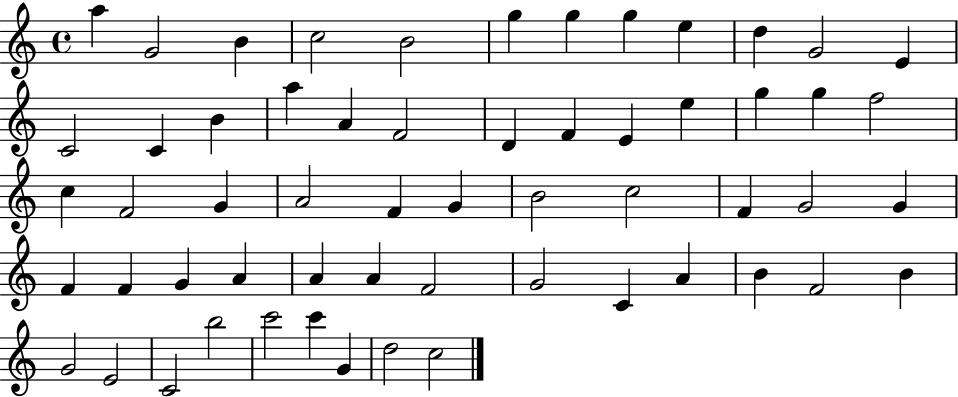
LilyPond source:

{
  \clef treble
  \time 4/4
  \defaultTimeSignature
  \key c \major
  a''4 g'2 b'4 | c''2 b'2 | g''4 g''4 g''4 e''4 | d''4 g'2 e'4 | \break c'2 c'4 b'4 | a''4 a'4 f'2 | d'4 f'4 e'4 e''4 | g''4 g''4 f''2 | \break c''4 f'2 g'4 | a'2 f'4 g'4 | b'2 c''2 | f'4 g'2 g'4 | \break f'4 f'4 g'4 a'4 | a'4 a'4 f'2 | g'2 c'4 a'4 | b'4 f'2 b'4 | \break g'2 e'2 | c'2 b''2 | c'''2 c'''4 g'4 | d''2 c''2 | \break \bar "|."
}